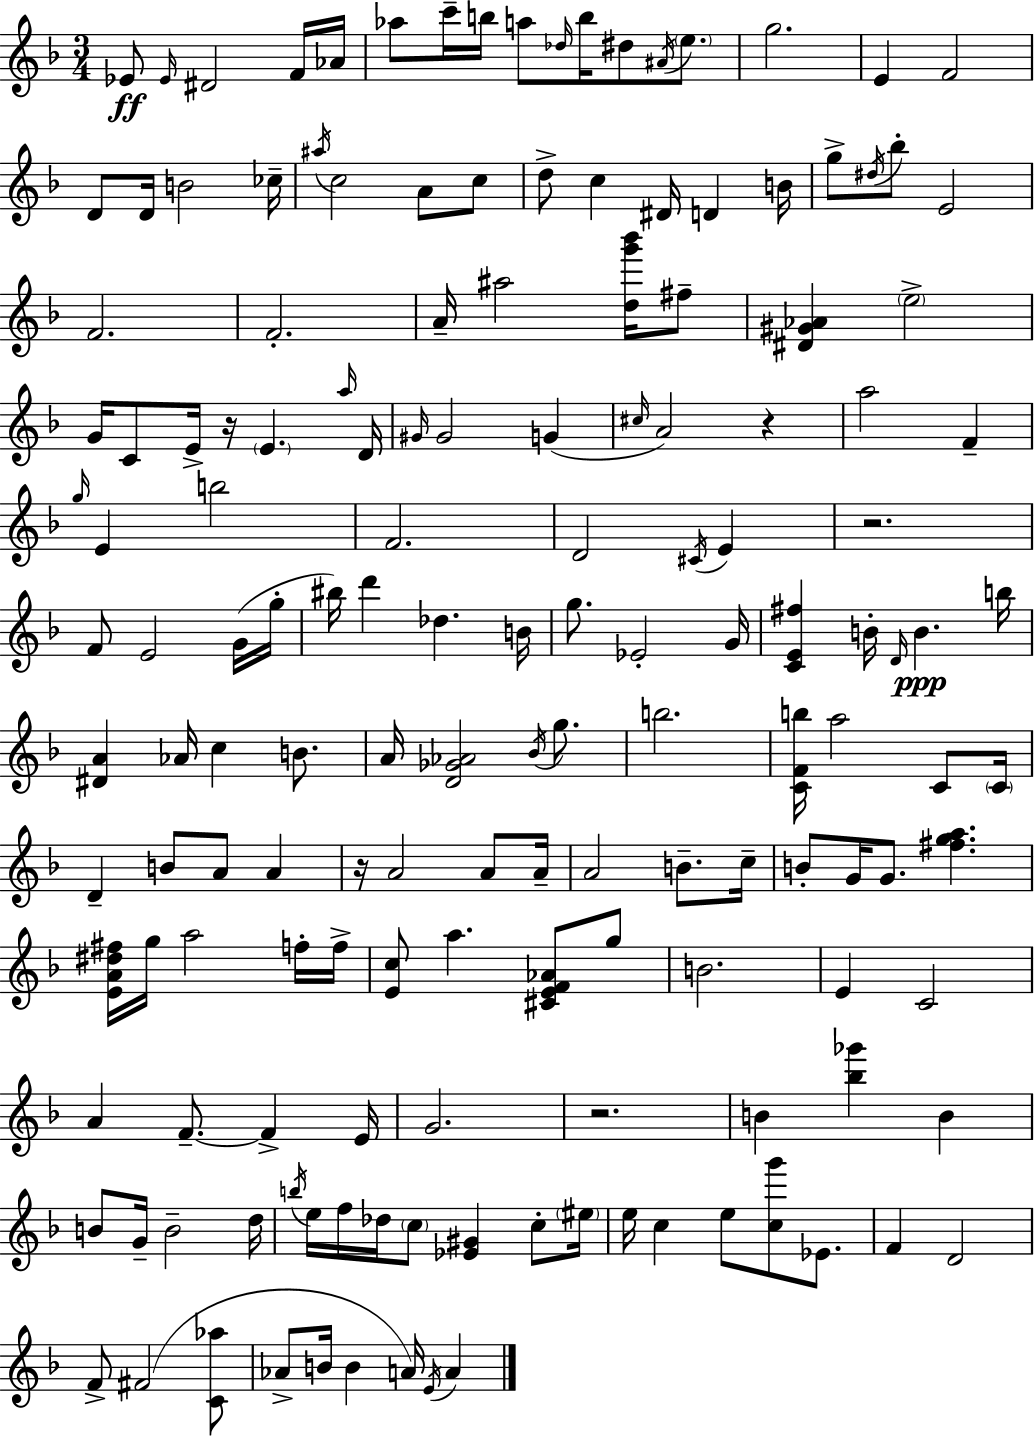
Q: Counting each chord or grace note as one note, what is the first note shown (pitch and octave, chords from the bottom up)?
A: Eb4